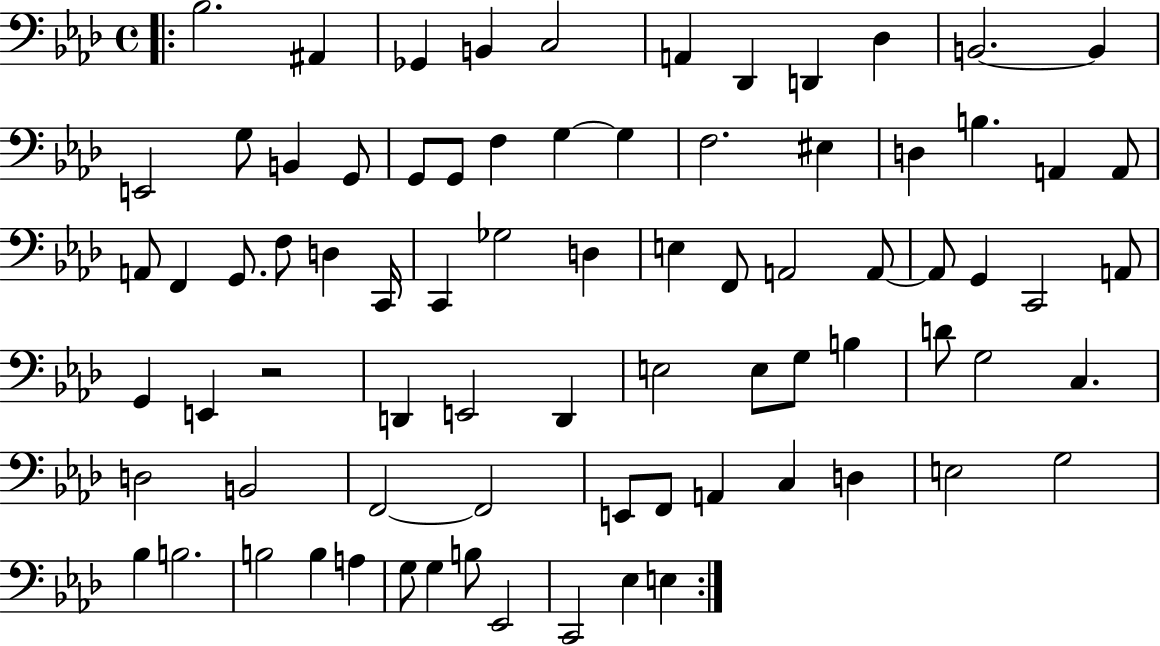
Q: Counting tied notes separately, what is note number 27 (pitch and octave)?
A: A2